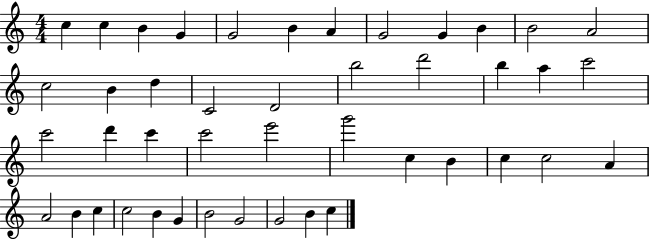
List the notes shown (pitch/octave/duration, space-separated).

C5/q C5/q B4/q G4/q G4/h B4/q A4/q G4/h G4/q B4/q B4/h A4/h C5/h B4/q D5/q C4/h D4/h B5/h D6/h B5/q A5/q C6/h C6/h D6/q C6/q C6/h E6/h G6/h C5/q B4/q C5/q C5/h A4/q A4/h B4/q C5/q C5/h B4/q G4/q B4/h G4/h G4/h B4/q C5/q